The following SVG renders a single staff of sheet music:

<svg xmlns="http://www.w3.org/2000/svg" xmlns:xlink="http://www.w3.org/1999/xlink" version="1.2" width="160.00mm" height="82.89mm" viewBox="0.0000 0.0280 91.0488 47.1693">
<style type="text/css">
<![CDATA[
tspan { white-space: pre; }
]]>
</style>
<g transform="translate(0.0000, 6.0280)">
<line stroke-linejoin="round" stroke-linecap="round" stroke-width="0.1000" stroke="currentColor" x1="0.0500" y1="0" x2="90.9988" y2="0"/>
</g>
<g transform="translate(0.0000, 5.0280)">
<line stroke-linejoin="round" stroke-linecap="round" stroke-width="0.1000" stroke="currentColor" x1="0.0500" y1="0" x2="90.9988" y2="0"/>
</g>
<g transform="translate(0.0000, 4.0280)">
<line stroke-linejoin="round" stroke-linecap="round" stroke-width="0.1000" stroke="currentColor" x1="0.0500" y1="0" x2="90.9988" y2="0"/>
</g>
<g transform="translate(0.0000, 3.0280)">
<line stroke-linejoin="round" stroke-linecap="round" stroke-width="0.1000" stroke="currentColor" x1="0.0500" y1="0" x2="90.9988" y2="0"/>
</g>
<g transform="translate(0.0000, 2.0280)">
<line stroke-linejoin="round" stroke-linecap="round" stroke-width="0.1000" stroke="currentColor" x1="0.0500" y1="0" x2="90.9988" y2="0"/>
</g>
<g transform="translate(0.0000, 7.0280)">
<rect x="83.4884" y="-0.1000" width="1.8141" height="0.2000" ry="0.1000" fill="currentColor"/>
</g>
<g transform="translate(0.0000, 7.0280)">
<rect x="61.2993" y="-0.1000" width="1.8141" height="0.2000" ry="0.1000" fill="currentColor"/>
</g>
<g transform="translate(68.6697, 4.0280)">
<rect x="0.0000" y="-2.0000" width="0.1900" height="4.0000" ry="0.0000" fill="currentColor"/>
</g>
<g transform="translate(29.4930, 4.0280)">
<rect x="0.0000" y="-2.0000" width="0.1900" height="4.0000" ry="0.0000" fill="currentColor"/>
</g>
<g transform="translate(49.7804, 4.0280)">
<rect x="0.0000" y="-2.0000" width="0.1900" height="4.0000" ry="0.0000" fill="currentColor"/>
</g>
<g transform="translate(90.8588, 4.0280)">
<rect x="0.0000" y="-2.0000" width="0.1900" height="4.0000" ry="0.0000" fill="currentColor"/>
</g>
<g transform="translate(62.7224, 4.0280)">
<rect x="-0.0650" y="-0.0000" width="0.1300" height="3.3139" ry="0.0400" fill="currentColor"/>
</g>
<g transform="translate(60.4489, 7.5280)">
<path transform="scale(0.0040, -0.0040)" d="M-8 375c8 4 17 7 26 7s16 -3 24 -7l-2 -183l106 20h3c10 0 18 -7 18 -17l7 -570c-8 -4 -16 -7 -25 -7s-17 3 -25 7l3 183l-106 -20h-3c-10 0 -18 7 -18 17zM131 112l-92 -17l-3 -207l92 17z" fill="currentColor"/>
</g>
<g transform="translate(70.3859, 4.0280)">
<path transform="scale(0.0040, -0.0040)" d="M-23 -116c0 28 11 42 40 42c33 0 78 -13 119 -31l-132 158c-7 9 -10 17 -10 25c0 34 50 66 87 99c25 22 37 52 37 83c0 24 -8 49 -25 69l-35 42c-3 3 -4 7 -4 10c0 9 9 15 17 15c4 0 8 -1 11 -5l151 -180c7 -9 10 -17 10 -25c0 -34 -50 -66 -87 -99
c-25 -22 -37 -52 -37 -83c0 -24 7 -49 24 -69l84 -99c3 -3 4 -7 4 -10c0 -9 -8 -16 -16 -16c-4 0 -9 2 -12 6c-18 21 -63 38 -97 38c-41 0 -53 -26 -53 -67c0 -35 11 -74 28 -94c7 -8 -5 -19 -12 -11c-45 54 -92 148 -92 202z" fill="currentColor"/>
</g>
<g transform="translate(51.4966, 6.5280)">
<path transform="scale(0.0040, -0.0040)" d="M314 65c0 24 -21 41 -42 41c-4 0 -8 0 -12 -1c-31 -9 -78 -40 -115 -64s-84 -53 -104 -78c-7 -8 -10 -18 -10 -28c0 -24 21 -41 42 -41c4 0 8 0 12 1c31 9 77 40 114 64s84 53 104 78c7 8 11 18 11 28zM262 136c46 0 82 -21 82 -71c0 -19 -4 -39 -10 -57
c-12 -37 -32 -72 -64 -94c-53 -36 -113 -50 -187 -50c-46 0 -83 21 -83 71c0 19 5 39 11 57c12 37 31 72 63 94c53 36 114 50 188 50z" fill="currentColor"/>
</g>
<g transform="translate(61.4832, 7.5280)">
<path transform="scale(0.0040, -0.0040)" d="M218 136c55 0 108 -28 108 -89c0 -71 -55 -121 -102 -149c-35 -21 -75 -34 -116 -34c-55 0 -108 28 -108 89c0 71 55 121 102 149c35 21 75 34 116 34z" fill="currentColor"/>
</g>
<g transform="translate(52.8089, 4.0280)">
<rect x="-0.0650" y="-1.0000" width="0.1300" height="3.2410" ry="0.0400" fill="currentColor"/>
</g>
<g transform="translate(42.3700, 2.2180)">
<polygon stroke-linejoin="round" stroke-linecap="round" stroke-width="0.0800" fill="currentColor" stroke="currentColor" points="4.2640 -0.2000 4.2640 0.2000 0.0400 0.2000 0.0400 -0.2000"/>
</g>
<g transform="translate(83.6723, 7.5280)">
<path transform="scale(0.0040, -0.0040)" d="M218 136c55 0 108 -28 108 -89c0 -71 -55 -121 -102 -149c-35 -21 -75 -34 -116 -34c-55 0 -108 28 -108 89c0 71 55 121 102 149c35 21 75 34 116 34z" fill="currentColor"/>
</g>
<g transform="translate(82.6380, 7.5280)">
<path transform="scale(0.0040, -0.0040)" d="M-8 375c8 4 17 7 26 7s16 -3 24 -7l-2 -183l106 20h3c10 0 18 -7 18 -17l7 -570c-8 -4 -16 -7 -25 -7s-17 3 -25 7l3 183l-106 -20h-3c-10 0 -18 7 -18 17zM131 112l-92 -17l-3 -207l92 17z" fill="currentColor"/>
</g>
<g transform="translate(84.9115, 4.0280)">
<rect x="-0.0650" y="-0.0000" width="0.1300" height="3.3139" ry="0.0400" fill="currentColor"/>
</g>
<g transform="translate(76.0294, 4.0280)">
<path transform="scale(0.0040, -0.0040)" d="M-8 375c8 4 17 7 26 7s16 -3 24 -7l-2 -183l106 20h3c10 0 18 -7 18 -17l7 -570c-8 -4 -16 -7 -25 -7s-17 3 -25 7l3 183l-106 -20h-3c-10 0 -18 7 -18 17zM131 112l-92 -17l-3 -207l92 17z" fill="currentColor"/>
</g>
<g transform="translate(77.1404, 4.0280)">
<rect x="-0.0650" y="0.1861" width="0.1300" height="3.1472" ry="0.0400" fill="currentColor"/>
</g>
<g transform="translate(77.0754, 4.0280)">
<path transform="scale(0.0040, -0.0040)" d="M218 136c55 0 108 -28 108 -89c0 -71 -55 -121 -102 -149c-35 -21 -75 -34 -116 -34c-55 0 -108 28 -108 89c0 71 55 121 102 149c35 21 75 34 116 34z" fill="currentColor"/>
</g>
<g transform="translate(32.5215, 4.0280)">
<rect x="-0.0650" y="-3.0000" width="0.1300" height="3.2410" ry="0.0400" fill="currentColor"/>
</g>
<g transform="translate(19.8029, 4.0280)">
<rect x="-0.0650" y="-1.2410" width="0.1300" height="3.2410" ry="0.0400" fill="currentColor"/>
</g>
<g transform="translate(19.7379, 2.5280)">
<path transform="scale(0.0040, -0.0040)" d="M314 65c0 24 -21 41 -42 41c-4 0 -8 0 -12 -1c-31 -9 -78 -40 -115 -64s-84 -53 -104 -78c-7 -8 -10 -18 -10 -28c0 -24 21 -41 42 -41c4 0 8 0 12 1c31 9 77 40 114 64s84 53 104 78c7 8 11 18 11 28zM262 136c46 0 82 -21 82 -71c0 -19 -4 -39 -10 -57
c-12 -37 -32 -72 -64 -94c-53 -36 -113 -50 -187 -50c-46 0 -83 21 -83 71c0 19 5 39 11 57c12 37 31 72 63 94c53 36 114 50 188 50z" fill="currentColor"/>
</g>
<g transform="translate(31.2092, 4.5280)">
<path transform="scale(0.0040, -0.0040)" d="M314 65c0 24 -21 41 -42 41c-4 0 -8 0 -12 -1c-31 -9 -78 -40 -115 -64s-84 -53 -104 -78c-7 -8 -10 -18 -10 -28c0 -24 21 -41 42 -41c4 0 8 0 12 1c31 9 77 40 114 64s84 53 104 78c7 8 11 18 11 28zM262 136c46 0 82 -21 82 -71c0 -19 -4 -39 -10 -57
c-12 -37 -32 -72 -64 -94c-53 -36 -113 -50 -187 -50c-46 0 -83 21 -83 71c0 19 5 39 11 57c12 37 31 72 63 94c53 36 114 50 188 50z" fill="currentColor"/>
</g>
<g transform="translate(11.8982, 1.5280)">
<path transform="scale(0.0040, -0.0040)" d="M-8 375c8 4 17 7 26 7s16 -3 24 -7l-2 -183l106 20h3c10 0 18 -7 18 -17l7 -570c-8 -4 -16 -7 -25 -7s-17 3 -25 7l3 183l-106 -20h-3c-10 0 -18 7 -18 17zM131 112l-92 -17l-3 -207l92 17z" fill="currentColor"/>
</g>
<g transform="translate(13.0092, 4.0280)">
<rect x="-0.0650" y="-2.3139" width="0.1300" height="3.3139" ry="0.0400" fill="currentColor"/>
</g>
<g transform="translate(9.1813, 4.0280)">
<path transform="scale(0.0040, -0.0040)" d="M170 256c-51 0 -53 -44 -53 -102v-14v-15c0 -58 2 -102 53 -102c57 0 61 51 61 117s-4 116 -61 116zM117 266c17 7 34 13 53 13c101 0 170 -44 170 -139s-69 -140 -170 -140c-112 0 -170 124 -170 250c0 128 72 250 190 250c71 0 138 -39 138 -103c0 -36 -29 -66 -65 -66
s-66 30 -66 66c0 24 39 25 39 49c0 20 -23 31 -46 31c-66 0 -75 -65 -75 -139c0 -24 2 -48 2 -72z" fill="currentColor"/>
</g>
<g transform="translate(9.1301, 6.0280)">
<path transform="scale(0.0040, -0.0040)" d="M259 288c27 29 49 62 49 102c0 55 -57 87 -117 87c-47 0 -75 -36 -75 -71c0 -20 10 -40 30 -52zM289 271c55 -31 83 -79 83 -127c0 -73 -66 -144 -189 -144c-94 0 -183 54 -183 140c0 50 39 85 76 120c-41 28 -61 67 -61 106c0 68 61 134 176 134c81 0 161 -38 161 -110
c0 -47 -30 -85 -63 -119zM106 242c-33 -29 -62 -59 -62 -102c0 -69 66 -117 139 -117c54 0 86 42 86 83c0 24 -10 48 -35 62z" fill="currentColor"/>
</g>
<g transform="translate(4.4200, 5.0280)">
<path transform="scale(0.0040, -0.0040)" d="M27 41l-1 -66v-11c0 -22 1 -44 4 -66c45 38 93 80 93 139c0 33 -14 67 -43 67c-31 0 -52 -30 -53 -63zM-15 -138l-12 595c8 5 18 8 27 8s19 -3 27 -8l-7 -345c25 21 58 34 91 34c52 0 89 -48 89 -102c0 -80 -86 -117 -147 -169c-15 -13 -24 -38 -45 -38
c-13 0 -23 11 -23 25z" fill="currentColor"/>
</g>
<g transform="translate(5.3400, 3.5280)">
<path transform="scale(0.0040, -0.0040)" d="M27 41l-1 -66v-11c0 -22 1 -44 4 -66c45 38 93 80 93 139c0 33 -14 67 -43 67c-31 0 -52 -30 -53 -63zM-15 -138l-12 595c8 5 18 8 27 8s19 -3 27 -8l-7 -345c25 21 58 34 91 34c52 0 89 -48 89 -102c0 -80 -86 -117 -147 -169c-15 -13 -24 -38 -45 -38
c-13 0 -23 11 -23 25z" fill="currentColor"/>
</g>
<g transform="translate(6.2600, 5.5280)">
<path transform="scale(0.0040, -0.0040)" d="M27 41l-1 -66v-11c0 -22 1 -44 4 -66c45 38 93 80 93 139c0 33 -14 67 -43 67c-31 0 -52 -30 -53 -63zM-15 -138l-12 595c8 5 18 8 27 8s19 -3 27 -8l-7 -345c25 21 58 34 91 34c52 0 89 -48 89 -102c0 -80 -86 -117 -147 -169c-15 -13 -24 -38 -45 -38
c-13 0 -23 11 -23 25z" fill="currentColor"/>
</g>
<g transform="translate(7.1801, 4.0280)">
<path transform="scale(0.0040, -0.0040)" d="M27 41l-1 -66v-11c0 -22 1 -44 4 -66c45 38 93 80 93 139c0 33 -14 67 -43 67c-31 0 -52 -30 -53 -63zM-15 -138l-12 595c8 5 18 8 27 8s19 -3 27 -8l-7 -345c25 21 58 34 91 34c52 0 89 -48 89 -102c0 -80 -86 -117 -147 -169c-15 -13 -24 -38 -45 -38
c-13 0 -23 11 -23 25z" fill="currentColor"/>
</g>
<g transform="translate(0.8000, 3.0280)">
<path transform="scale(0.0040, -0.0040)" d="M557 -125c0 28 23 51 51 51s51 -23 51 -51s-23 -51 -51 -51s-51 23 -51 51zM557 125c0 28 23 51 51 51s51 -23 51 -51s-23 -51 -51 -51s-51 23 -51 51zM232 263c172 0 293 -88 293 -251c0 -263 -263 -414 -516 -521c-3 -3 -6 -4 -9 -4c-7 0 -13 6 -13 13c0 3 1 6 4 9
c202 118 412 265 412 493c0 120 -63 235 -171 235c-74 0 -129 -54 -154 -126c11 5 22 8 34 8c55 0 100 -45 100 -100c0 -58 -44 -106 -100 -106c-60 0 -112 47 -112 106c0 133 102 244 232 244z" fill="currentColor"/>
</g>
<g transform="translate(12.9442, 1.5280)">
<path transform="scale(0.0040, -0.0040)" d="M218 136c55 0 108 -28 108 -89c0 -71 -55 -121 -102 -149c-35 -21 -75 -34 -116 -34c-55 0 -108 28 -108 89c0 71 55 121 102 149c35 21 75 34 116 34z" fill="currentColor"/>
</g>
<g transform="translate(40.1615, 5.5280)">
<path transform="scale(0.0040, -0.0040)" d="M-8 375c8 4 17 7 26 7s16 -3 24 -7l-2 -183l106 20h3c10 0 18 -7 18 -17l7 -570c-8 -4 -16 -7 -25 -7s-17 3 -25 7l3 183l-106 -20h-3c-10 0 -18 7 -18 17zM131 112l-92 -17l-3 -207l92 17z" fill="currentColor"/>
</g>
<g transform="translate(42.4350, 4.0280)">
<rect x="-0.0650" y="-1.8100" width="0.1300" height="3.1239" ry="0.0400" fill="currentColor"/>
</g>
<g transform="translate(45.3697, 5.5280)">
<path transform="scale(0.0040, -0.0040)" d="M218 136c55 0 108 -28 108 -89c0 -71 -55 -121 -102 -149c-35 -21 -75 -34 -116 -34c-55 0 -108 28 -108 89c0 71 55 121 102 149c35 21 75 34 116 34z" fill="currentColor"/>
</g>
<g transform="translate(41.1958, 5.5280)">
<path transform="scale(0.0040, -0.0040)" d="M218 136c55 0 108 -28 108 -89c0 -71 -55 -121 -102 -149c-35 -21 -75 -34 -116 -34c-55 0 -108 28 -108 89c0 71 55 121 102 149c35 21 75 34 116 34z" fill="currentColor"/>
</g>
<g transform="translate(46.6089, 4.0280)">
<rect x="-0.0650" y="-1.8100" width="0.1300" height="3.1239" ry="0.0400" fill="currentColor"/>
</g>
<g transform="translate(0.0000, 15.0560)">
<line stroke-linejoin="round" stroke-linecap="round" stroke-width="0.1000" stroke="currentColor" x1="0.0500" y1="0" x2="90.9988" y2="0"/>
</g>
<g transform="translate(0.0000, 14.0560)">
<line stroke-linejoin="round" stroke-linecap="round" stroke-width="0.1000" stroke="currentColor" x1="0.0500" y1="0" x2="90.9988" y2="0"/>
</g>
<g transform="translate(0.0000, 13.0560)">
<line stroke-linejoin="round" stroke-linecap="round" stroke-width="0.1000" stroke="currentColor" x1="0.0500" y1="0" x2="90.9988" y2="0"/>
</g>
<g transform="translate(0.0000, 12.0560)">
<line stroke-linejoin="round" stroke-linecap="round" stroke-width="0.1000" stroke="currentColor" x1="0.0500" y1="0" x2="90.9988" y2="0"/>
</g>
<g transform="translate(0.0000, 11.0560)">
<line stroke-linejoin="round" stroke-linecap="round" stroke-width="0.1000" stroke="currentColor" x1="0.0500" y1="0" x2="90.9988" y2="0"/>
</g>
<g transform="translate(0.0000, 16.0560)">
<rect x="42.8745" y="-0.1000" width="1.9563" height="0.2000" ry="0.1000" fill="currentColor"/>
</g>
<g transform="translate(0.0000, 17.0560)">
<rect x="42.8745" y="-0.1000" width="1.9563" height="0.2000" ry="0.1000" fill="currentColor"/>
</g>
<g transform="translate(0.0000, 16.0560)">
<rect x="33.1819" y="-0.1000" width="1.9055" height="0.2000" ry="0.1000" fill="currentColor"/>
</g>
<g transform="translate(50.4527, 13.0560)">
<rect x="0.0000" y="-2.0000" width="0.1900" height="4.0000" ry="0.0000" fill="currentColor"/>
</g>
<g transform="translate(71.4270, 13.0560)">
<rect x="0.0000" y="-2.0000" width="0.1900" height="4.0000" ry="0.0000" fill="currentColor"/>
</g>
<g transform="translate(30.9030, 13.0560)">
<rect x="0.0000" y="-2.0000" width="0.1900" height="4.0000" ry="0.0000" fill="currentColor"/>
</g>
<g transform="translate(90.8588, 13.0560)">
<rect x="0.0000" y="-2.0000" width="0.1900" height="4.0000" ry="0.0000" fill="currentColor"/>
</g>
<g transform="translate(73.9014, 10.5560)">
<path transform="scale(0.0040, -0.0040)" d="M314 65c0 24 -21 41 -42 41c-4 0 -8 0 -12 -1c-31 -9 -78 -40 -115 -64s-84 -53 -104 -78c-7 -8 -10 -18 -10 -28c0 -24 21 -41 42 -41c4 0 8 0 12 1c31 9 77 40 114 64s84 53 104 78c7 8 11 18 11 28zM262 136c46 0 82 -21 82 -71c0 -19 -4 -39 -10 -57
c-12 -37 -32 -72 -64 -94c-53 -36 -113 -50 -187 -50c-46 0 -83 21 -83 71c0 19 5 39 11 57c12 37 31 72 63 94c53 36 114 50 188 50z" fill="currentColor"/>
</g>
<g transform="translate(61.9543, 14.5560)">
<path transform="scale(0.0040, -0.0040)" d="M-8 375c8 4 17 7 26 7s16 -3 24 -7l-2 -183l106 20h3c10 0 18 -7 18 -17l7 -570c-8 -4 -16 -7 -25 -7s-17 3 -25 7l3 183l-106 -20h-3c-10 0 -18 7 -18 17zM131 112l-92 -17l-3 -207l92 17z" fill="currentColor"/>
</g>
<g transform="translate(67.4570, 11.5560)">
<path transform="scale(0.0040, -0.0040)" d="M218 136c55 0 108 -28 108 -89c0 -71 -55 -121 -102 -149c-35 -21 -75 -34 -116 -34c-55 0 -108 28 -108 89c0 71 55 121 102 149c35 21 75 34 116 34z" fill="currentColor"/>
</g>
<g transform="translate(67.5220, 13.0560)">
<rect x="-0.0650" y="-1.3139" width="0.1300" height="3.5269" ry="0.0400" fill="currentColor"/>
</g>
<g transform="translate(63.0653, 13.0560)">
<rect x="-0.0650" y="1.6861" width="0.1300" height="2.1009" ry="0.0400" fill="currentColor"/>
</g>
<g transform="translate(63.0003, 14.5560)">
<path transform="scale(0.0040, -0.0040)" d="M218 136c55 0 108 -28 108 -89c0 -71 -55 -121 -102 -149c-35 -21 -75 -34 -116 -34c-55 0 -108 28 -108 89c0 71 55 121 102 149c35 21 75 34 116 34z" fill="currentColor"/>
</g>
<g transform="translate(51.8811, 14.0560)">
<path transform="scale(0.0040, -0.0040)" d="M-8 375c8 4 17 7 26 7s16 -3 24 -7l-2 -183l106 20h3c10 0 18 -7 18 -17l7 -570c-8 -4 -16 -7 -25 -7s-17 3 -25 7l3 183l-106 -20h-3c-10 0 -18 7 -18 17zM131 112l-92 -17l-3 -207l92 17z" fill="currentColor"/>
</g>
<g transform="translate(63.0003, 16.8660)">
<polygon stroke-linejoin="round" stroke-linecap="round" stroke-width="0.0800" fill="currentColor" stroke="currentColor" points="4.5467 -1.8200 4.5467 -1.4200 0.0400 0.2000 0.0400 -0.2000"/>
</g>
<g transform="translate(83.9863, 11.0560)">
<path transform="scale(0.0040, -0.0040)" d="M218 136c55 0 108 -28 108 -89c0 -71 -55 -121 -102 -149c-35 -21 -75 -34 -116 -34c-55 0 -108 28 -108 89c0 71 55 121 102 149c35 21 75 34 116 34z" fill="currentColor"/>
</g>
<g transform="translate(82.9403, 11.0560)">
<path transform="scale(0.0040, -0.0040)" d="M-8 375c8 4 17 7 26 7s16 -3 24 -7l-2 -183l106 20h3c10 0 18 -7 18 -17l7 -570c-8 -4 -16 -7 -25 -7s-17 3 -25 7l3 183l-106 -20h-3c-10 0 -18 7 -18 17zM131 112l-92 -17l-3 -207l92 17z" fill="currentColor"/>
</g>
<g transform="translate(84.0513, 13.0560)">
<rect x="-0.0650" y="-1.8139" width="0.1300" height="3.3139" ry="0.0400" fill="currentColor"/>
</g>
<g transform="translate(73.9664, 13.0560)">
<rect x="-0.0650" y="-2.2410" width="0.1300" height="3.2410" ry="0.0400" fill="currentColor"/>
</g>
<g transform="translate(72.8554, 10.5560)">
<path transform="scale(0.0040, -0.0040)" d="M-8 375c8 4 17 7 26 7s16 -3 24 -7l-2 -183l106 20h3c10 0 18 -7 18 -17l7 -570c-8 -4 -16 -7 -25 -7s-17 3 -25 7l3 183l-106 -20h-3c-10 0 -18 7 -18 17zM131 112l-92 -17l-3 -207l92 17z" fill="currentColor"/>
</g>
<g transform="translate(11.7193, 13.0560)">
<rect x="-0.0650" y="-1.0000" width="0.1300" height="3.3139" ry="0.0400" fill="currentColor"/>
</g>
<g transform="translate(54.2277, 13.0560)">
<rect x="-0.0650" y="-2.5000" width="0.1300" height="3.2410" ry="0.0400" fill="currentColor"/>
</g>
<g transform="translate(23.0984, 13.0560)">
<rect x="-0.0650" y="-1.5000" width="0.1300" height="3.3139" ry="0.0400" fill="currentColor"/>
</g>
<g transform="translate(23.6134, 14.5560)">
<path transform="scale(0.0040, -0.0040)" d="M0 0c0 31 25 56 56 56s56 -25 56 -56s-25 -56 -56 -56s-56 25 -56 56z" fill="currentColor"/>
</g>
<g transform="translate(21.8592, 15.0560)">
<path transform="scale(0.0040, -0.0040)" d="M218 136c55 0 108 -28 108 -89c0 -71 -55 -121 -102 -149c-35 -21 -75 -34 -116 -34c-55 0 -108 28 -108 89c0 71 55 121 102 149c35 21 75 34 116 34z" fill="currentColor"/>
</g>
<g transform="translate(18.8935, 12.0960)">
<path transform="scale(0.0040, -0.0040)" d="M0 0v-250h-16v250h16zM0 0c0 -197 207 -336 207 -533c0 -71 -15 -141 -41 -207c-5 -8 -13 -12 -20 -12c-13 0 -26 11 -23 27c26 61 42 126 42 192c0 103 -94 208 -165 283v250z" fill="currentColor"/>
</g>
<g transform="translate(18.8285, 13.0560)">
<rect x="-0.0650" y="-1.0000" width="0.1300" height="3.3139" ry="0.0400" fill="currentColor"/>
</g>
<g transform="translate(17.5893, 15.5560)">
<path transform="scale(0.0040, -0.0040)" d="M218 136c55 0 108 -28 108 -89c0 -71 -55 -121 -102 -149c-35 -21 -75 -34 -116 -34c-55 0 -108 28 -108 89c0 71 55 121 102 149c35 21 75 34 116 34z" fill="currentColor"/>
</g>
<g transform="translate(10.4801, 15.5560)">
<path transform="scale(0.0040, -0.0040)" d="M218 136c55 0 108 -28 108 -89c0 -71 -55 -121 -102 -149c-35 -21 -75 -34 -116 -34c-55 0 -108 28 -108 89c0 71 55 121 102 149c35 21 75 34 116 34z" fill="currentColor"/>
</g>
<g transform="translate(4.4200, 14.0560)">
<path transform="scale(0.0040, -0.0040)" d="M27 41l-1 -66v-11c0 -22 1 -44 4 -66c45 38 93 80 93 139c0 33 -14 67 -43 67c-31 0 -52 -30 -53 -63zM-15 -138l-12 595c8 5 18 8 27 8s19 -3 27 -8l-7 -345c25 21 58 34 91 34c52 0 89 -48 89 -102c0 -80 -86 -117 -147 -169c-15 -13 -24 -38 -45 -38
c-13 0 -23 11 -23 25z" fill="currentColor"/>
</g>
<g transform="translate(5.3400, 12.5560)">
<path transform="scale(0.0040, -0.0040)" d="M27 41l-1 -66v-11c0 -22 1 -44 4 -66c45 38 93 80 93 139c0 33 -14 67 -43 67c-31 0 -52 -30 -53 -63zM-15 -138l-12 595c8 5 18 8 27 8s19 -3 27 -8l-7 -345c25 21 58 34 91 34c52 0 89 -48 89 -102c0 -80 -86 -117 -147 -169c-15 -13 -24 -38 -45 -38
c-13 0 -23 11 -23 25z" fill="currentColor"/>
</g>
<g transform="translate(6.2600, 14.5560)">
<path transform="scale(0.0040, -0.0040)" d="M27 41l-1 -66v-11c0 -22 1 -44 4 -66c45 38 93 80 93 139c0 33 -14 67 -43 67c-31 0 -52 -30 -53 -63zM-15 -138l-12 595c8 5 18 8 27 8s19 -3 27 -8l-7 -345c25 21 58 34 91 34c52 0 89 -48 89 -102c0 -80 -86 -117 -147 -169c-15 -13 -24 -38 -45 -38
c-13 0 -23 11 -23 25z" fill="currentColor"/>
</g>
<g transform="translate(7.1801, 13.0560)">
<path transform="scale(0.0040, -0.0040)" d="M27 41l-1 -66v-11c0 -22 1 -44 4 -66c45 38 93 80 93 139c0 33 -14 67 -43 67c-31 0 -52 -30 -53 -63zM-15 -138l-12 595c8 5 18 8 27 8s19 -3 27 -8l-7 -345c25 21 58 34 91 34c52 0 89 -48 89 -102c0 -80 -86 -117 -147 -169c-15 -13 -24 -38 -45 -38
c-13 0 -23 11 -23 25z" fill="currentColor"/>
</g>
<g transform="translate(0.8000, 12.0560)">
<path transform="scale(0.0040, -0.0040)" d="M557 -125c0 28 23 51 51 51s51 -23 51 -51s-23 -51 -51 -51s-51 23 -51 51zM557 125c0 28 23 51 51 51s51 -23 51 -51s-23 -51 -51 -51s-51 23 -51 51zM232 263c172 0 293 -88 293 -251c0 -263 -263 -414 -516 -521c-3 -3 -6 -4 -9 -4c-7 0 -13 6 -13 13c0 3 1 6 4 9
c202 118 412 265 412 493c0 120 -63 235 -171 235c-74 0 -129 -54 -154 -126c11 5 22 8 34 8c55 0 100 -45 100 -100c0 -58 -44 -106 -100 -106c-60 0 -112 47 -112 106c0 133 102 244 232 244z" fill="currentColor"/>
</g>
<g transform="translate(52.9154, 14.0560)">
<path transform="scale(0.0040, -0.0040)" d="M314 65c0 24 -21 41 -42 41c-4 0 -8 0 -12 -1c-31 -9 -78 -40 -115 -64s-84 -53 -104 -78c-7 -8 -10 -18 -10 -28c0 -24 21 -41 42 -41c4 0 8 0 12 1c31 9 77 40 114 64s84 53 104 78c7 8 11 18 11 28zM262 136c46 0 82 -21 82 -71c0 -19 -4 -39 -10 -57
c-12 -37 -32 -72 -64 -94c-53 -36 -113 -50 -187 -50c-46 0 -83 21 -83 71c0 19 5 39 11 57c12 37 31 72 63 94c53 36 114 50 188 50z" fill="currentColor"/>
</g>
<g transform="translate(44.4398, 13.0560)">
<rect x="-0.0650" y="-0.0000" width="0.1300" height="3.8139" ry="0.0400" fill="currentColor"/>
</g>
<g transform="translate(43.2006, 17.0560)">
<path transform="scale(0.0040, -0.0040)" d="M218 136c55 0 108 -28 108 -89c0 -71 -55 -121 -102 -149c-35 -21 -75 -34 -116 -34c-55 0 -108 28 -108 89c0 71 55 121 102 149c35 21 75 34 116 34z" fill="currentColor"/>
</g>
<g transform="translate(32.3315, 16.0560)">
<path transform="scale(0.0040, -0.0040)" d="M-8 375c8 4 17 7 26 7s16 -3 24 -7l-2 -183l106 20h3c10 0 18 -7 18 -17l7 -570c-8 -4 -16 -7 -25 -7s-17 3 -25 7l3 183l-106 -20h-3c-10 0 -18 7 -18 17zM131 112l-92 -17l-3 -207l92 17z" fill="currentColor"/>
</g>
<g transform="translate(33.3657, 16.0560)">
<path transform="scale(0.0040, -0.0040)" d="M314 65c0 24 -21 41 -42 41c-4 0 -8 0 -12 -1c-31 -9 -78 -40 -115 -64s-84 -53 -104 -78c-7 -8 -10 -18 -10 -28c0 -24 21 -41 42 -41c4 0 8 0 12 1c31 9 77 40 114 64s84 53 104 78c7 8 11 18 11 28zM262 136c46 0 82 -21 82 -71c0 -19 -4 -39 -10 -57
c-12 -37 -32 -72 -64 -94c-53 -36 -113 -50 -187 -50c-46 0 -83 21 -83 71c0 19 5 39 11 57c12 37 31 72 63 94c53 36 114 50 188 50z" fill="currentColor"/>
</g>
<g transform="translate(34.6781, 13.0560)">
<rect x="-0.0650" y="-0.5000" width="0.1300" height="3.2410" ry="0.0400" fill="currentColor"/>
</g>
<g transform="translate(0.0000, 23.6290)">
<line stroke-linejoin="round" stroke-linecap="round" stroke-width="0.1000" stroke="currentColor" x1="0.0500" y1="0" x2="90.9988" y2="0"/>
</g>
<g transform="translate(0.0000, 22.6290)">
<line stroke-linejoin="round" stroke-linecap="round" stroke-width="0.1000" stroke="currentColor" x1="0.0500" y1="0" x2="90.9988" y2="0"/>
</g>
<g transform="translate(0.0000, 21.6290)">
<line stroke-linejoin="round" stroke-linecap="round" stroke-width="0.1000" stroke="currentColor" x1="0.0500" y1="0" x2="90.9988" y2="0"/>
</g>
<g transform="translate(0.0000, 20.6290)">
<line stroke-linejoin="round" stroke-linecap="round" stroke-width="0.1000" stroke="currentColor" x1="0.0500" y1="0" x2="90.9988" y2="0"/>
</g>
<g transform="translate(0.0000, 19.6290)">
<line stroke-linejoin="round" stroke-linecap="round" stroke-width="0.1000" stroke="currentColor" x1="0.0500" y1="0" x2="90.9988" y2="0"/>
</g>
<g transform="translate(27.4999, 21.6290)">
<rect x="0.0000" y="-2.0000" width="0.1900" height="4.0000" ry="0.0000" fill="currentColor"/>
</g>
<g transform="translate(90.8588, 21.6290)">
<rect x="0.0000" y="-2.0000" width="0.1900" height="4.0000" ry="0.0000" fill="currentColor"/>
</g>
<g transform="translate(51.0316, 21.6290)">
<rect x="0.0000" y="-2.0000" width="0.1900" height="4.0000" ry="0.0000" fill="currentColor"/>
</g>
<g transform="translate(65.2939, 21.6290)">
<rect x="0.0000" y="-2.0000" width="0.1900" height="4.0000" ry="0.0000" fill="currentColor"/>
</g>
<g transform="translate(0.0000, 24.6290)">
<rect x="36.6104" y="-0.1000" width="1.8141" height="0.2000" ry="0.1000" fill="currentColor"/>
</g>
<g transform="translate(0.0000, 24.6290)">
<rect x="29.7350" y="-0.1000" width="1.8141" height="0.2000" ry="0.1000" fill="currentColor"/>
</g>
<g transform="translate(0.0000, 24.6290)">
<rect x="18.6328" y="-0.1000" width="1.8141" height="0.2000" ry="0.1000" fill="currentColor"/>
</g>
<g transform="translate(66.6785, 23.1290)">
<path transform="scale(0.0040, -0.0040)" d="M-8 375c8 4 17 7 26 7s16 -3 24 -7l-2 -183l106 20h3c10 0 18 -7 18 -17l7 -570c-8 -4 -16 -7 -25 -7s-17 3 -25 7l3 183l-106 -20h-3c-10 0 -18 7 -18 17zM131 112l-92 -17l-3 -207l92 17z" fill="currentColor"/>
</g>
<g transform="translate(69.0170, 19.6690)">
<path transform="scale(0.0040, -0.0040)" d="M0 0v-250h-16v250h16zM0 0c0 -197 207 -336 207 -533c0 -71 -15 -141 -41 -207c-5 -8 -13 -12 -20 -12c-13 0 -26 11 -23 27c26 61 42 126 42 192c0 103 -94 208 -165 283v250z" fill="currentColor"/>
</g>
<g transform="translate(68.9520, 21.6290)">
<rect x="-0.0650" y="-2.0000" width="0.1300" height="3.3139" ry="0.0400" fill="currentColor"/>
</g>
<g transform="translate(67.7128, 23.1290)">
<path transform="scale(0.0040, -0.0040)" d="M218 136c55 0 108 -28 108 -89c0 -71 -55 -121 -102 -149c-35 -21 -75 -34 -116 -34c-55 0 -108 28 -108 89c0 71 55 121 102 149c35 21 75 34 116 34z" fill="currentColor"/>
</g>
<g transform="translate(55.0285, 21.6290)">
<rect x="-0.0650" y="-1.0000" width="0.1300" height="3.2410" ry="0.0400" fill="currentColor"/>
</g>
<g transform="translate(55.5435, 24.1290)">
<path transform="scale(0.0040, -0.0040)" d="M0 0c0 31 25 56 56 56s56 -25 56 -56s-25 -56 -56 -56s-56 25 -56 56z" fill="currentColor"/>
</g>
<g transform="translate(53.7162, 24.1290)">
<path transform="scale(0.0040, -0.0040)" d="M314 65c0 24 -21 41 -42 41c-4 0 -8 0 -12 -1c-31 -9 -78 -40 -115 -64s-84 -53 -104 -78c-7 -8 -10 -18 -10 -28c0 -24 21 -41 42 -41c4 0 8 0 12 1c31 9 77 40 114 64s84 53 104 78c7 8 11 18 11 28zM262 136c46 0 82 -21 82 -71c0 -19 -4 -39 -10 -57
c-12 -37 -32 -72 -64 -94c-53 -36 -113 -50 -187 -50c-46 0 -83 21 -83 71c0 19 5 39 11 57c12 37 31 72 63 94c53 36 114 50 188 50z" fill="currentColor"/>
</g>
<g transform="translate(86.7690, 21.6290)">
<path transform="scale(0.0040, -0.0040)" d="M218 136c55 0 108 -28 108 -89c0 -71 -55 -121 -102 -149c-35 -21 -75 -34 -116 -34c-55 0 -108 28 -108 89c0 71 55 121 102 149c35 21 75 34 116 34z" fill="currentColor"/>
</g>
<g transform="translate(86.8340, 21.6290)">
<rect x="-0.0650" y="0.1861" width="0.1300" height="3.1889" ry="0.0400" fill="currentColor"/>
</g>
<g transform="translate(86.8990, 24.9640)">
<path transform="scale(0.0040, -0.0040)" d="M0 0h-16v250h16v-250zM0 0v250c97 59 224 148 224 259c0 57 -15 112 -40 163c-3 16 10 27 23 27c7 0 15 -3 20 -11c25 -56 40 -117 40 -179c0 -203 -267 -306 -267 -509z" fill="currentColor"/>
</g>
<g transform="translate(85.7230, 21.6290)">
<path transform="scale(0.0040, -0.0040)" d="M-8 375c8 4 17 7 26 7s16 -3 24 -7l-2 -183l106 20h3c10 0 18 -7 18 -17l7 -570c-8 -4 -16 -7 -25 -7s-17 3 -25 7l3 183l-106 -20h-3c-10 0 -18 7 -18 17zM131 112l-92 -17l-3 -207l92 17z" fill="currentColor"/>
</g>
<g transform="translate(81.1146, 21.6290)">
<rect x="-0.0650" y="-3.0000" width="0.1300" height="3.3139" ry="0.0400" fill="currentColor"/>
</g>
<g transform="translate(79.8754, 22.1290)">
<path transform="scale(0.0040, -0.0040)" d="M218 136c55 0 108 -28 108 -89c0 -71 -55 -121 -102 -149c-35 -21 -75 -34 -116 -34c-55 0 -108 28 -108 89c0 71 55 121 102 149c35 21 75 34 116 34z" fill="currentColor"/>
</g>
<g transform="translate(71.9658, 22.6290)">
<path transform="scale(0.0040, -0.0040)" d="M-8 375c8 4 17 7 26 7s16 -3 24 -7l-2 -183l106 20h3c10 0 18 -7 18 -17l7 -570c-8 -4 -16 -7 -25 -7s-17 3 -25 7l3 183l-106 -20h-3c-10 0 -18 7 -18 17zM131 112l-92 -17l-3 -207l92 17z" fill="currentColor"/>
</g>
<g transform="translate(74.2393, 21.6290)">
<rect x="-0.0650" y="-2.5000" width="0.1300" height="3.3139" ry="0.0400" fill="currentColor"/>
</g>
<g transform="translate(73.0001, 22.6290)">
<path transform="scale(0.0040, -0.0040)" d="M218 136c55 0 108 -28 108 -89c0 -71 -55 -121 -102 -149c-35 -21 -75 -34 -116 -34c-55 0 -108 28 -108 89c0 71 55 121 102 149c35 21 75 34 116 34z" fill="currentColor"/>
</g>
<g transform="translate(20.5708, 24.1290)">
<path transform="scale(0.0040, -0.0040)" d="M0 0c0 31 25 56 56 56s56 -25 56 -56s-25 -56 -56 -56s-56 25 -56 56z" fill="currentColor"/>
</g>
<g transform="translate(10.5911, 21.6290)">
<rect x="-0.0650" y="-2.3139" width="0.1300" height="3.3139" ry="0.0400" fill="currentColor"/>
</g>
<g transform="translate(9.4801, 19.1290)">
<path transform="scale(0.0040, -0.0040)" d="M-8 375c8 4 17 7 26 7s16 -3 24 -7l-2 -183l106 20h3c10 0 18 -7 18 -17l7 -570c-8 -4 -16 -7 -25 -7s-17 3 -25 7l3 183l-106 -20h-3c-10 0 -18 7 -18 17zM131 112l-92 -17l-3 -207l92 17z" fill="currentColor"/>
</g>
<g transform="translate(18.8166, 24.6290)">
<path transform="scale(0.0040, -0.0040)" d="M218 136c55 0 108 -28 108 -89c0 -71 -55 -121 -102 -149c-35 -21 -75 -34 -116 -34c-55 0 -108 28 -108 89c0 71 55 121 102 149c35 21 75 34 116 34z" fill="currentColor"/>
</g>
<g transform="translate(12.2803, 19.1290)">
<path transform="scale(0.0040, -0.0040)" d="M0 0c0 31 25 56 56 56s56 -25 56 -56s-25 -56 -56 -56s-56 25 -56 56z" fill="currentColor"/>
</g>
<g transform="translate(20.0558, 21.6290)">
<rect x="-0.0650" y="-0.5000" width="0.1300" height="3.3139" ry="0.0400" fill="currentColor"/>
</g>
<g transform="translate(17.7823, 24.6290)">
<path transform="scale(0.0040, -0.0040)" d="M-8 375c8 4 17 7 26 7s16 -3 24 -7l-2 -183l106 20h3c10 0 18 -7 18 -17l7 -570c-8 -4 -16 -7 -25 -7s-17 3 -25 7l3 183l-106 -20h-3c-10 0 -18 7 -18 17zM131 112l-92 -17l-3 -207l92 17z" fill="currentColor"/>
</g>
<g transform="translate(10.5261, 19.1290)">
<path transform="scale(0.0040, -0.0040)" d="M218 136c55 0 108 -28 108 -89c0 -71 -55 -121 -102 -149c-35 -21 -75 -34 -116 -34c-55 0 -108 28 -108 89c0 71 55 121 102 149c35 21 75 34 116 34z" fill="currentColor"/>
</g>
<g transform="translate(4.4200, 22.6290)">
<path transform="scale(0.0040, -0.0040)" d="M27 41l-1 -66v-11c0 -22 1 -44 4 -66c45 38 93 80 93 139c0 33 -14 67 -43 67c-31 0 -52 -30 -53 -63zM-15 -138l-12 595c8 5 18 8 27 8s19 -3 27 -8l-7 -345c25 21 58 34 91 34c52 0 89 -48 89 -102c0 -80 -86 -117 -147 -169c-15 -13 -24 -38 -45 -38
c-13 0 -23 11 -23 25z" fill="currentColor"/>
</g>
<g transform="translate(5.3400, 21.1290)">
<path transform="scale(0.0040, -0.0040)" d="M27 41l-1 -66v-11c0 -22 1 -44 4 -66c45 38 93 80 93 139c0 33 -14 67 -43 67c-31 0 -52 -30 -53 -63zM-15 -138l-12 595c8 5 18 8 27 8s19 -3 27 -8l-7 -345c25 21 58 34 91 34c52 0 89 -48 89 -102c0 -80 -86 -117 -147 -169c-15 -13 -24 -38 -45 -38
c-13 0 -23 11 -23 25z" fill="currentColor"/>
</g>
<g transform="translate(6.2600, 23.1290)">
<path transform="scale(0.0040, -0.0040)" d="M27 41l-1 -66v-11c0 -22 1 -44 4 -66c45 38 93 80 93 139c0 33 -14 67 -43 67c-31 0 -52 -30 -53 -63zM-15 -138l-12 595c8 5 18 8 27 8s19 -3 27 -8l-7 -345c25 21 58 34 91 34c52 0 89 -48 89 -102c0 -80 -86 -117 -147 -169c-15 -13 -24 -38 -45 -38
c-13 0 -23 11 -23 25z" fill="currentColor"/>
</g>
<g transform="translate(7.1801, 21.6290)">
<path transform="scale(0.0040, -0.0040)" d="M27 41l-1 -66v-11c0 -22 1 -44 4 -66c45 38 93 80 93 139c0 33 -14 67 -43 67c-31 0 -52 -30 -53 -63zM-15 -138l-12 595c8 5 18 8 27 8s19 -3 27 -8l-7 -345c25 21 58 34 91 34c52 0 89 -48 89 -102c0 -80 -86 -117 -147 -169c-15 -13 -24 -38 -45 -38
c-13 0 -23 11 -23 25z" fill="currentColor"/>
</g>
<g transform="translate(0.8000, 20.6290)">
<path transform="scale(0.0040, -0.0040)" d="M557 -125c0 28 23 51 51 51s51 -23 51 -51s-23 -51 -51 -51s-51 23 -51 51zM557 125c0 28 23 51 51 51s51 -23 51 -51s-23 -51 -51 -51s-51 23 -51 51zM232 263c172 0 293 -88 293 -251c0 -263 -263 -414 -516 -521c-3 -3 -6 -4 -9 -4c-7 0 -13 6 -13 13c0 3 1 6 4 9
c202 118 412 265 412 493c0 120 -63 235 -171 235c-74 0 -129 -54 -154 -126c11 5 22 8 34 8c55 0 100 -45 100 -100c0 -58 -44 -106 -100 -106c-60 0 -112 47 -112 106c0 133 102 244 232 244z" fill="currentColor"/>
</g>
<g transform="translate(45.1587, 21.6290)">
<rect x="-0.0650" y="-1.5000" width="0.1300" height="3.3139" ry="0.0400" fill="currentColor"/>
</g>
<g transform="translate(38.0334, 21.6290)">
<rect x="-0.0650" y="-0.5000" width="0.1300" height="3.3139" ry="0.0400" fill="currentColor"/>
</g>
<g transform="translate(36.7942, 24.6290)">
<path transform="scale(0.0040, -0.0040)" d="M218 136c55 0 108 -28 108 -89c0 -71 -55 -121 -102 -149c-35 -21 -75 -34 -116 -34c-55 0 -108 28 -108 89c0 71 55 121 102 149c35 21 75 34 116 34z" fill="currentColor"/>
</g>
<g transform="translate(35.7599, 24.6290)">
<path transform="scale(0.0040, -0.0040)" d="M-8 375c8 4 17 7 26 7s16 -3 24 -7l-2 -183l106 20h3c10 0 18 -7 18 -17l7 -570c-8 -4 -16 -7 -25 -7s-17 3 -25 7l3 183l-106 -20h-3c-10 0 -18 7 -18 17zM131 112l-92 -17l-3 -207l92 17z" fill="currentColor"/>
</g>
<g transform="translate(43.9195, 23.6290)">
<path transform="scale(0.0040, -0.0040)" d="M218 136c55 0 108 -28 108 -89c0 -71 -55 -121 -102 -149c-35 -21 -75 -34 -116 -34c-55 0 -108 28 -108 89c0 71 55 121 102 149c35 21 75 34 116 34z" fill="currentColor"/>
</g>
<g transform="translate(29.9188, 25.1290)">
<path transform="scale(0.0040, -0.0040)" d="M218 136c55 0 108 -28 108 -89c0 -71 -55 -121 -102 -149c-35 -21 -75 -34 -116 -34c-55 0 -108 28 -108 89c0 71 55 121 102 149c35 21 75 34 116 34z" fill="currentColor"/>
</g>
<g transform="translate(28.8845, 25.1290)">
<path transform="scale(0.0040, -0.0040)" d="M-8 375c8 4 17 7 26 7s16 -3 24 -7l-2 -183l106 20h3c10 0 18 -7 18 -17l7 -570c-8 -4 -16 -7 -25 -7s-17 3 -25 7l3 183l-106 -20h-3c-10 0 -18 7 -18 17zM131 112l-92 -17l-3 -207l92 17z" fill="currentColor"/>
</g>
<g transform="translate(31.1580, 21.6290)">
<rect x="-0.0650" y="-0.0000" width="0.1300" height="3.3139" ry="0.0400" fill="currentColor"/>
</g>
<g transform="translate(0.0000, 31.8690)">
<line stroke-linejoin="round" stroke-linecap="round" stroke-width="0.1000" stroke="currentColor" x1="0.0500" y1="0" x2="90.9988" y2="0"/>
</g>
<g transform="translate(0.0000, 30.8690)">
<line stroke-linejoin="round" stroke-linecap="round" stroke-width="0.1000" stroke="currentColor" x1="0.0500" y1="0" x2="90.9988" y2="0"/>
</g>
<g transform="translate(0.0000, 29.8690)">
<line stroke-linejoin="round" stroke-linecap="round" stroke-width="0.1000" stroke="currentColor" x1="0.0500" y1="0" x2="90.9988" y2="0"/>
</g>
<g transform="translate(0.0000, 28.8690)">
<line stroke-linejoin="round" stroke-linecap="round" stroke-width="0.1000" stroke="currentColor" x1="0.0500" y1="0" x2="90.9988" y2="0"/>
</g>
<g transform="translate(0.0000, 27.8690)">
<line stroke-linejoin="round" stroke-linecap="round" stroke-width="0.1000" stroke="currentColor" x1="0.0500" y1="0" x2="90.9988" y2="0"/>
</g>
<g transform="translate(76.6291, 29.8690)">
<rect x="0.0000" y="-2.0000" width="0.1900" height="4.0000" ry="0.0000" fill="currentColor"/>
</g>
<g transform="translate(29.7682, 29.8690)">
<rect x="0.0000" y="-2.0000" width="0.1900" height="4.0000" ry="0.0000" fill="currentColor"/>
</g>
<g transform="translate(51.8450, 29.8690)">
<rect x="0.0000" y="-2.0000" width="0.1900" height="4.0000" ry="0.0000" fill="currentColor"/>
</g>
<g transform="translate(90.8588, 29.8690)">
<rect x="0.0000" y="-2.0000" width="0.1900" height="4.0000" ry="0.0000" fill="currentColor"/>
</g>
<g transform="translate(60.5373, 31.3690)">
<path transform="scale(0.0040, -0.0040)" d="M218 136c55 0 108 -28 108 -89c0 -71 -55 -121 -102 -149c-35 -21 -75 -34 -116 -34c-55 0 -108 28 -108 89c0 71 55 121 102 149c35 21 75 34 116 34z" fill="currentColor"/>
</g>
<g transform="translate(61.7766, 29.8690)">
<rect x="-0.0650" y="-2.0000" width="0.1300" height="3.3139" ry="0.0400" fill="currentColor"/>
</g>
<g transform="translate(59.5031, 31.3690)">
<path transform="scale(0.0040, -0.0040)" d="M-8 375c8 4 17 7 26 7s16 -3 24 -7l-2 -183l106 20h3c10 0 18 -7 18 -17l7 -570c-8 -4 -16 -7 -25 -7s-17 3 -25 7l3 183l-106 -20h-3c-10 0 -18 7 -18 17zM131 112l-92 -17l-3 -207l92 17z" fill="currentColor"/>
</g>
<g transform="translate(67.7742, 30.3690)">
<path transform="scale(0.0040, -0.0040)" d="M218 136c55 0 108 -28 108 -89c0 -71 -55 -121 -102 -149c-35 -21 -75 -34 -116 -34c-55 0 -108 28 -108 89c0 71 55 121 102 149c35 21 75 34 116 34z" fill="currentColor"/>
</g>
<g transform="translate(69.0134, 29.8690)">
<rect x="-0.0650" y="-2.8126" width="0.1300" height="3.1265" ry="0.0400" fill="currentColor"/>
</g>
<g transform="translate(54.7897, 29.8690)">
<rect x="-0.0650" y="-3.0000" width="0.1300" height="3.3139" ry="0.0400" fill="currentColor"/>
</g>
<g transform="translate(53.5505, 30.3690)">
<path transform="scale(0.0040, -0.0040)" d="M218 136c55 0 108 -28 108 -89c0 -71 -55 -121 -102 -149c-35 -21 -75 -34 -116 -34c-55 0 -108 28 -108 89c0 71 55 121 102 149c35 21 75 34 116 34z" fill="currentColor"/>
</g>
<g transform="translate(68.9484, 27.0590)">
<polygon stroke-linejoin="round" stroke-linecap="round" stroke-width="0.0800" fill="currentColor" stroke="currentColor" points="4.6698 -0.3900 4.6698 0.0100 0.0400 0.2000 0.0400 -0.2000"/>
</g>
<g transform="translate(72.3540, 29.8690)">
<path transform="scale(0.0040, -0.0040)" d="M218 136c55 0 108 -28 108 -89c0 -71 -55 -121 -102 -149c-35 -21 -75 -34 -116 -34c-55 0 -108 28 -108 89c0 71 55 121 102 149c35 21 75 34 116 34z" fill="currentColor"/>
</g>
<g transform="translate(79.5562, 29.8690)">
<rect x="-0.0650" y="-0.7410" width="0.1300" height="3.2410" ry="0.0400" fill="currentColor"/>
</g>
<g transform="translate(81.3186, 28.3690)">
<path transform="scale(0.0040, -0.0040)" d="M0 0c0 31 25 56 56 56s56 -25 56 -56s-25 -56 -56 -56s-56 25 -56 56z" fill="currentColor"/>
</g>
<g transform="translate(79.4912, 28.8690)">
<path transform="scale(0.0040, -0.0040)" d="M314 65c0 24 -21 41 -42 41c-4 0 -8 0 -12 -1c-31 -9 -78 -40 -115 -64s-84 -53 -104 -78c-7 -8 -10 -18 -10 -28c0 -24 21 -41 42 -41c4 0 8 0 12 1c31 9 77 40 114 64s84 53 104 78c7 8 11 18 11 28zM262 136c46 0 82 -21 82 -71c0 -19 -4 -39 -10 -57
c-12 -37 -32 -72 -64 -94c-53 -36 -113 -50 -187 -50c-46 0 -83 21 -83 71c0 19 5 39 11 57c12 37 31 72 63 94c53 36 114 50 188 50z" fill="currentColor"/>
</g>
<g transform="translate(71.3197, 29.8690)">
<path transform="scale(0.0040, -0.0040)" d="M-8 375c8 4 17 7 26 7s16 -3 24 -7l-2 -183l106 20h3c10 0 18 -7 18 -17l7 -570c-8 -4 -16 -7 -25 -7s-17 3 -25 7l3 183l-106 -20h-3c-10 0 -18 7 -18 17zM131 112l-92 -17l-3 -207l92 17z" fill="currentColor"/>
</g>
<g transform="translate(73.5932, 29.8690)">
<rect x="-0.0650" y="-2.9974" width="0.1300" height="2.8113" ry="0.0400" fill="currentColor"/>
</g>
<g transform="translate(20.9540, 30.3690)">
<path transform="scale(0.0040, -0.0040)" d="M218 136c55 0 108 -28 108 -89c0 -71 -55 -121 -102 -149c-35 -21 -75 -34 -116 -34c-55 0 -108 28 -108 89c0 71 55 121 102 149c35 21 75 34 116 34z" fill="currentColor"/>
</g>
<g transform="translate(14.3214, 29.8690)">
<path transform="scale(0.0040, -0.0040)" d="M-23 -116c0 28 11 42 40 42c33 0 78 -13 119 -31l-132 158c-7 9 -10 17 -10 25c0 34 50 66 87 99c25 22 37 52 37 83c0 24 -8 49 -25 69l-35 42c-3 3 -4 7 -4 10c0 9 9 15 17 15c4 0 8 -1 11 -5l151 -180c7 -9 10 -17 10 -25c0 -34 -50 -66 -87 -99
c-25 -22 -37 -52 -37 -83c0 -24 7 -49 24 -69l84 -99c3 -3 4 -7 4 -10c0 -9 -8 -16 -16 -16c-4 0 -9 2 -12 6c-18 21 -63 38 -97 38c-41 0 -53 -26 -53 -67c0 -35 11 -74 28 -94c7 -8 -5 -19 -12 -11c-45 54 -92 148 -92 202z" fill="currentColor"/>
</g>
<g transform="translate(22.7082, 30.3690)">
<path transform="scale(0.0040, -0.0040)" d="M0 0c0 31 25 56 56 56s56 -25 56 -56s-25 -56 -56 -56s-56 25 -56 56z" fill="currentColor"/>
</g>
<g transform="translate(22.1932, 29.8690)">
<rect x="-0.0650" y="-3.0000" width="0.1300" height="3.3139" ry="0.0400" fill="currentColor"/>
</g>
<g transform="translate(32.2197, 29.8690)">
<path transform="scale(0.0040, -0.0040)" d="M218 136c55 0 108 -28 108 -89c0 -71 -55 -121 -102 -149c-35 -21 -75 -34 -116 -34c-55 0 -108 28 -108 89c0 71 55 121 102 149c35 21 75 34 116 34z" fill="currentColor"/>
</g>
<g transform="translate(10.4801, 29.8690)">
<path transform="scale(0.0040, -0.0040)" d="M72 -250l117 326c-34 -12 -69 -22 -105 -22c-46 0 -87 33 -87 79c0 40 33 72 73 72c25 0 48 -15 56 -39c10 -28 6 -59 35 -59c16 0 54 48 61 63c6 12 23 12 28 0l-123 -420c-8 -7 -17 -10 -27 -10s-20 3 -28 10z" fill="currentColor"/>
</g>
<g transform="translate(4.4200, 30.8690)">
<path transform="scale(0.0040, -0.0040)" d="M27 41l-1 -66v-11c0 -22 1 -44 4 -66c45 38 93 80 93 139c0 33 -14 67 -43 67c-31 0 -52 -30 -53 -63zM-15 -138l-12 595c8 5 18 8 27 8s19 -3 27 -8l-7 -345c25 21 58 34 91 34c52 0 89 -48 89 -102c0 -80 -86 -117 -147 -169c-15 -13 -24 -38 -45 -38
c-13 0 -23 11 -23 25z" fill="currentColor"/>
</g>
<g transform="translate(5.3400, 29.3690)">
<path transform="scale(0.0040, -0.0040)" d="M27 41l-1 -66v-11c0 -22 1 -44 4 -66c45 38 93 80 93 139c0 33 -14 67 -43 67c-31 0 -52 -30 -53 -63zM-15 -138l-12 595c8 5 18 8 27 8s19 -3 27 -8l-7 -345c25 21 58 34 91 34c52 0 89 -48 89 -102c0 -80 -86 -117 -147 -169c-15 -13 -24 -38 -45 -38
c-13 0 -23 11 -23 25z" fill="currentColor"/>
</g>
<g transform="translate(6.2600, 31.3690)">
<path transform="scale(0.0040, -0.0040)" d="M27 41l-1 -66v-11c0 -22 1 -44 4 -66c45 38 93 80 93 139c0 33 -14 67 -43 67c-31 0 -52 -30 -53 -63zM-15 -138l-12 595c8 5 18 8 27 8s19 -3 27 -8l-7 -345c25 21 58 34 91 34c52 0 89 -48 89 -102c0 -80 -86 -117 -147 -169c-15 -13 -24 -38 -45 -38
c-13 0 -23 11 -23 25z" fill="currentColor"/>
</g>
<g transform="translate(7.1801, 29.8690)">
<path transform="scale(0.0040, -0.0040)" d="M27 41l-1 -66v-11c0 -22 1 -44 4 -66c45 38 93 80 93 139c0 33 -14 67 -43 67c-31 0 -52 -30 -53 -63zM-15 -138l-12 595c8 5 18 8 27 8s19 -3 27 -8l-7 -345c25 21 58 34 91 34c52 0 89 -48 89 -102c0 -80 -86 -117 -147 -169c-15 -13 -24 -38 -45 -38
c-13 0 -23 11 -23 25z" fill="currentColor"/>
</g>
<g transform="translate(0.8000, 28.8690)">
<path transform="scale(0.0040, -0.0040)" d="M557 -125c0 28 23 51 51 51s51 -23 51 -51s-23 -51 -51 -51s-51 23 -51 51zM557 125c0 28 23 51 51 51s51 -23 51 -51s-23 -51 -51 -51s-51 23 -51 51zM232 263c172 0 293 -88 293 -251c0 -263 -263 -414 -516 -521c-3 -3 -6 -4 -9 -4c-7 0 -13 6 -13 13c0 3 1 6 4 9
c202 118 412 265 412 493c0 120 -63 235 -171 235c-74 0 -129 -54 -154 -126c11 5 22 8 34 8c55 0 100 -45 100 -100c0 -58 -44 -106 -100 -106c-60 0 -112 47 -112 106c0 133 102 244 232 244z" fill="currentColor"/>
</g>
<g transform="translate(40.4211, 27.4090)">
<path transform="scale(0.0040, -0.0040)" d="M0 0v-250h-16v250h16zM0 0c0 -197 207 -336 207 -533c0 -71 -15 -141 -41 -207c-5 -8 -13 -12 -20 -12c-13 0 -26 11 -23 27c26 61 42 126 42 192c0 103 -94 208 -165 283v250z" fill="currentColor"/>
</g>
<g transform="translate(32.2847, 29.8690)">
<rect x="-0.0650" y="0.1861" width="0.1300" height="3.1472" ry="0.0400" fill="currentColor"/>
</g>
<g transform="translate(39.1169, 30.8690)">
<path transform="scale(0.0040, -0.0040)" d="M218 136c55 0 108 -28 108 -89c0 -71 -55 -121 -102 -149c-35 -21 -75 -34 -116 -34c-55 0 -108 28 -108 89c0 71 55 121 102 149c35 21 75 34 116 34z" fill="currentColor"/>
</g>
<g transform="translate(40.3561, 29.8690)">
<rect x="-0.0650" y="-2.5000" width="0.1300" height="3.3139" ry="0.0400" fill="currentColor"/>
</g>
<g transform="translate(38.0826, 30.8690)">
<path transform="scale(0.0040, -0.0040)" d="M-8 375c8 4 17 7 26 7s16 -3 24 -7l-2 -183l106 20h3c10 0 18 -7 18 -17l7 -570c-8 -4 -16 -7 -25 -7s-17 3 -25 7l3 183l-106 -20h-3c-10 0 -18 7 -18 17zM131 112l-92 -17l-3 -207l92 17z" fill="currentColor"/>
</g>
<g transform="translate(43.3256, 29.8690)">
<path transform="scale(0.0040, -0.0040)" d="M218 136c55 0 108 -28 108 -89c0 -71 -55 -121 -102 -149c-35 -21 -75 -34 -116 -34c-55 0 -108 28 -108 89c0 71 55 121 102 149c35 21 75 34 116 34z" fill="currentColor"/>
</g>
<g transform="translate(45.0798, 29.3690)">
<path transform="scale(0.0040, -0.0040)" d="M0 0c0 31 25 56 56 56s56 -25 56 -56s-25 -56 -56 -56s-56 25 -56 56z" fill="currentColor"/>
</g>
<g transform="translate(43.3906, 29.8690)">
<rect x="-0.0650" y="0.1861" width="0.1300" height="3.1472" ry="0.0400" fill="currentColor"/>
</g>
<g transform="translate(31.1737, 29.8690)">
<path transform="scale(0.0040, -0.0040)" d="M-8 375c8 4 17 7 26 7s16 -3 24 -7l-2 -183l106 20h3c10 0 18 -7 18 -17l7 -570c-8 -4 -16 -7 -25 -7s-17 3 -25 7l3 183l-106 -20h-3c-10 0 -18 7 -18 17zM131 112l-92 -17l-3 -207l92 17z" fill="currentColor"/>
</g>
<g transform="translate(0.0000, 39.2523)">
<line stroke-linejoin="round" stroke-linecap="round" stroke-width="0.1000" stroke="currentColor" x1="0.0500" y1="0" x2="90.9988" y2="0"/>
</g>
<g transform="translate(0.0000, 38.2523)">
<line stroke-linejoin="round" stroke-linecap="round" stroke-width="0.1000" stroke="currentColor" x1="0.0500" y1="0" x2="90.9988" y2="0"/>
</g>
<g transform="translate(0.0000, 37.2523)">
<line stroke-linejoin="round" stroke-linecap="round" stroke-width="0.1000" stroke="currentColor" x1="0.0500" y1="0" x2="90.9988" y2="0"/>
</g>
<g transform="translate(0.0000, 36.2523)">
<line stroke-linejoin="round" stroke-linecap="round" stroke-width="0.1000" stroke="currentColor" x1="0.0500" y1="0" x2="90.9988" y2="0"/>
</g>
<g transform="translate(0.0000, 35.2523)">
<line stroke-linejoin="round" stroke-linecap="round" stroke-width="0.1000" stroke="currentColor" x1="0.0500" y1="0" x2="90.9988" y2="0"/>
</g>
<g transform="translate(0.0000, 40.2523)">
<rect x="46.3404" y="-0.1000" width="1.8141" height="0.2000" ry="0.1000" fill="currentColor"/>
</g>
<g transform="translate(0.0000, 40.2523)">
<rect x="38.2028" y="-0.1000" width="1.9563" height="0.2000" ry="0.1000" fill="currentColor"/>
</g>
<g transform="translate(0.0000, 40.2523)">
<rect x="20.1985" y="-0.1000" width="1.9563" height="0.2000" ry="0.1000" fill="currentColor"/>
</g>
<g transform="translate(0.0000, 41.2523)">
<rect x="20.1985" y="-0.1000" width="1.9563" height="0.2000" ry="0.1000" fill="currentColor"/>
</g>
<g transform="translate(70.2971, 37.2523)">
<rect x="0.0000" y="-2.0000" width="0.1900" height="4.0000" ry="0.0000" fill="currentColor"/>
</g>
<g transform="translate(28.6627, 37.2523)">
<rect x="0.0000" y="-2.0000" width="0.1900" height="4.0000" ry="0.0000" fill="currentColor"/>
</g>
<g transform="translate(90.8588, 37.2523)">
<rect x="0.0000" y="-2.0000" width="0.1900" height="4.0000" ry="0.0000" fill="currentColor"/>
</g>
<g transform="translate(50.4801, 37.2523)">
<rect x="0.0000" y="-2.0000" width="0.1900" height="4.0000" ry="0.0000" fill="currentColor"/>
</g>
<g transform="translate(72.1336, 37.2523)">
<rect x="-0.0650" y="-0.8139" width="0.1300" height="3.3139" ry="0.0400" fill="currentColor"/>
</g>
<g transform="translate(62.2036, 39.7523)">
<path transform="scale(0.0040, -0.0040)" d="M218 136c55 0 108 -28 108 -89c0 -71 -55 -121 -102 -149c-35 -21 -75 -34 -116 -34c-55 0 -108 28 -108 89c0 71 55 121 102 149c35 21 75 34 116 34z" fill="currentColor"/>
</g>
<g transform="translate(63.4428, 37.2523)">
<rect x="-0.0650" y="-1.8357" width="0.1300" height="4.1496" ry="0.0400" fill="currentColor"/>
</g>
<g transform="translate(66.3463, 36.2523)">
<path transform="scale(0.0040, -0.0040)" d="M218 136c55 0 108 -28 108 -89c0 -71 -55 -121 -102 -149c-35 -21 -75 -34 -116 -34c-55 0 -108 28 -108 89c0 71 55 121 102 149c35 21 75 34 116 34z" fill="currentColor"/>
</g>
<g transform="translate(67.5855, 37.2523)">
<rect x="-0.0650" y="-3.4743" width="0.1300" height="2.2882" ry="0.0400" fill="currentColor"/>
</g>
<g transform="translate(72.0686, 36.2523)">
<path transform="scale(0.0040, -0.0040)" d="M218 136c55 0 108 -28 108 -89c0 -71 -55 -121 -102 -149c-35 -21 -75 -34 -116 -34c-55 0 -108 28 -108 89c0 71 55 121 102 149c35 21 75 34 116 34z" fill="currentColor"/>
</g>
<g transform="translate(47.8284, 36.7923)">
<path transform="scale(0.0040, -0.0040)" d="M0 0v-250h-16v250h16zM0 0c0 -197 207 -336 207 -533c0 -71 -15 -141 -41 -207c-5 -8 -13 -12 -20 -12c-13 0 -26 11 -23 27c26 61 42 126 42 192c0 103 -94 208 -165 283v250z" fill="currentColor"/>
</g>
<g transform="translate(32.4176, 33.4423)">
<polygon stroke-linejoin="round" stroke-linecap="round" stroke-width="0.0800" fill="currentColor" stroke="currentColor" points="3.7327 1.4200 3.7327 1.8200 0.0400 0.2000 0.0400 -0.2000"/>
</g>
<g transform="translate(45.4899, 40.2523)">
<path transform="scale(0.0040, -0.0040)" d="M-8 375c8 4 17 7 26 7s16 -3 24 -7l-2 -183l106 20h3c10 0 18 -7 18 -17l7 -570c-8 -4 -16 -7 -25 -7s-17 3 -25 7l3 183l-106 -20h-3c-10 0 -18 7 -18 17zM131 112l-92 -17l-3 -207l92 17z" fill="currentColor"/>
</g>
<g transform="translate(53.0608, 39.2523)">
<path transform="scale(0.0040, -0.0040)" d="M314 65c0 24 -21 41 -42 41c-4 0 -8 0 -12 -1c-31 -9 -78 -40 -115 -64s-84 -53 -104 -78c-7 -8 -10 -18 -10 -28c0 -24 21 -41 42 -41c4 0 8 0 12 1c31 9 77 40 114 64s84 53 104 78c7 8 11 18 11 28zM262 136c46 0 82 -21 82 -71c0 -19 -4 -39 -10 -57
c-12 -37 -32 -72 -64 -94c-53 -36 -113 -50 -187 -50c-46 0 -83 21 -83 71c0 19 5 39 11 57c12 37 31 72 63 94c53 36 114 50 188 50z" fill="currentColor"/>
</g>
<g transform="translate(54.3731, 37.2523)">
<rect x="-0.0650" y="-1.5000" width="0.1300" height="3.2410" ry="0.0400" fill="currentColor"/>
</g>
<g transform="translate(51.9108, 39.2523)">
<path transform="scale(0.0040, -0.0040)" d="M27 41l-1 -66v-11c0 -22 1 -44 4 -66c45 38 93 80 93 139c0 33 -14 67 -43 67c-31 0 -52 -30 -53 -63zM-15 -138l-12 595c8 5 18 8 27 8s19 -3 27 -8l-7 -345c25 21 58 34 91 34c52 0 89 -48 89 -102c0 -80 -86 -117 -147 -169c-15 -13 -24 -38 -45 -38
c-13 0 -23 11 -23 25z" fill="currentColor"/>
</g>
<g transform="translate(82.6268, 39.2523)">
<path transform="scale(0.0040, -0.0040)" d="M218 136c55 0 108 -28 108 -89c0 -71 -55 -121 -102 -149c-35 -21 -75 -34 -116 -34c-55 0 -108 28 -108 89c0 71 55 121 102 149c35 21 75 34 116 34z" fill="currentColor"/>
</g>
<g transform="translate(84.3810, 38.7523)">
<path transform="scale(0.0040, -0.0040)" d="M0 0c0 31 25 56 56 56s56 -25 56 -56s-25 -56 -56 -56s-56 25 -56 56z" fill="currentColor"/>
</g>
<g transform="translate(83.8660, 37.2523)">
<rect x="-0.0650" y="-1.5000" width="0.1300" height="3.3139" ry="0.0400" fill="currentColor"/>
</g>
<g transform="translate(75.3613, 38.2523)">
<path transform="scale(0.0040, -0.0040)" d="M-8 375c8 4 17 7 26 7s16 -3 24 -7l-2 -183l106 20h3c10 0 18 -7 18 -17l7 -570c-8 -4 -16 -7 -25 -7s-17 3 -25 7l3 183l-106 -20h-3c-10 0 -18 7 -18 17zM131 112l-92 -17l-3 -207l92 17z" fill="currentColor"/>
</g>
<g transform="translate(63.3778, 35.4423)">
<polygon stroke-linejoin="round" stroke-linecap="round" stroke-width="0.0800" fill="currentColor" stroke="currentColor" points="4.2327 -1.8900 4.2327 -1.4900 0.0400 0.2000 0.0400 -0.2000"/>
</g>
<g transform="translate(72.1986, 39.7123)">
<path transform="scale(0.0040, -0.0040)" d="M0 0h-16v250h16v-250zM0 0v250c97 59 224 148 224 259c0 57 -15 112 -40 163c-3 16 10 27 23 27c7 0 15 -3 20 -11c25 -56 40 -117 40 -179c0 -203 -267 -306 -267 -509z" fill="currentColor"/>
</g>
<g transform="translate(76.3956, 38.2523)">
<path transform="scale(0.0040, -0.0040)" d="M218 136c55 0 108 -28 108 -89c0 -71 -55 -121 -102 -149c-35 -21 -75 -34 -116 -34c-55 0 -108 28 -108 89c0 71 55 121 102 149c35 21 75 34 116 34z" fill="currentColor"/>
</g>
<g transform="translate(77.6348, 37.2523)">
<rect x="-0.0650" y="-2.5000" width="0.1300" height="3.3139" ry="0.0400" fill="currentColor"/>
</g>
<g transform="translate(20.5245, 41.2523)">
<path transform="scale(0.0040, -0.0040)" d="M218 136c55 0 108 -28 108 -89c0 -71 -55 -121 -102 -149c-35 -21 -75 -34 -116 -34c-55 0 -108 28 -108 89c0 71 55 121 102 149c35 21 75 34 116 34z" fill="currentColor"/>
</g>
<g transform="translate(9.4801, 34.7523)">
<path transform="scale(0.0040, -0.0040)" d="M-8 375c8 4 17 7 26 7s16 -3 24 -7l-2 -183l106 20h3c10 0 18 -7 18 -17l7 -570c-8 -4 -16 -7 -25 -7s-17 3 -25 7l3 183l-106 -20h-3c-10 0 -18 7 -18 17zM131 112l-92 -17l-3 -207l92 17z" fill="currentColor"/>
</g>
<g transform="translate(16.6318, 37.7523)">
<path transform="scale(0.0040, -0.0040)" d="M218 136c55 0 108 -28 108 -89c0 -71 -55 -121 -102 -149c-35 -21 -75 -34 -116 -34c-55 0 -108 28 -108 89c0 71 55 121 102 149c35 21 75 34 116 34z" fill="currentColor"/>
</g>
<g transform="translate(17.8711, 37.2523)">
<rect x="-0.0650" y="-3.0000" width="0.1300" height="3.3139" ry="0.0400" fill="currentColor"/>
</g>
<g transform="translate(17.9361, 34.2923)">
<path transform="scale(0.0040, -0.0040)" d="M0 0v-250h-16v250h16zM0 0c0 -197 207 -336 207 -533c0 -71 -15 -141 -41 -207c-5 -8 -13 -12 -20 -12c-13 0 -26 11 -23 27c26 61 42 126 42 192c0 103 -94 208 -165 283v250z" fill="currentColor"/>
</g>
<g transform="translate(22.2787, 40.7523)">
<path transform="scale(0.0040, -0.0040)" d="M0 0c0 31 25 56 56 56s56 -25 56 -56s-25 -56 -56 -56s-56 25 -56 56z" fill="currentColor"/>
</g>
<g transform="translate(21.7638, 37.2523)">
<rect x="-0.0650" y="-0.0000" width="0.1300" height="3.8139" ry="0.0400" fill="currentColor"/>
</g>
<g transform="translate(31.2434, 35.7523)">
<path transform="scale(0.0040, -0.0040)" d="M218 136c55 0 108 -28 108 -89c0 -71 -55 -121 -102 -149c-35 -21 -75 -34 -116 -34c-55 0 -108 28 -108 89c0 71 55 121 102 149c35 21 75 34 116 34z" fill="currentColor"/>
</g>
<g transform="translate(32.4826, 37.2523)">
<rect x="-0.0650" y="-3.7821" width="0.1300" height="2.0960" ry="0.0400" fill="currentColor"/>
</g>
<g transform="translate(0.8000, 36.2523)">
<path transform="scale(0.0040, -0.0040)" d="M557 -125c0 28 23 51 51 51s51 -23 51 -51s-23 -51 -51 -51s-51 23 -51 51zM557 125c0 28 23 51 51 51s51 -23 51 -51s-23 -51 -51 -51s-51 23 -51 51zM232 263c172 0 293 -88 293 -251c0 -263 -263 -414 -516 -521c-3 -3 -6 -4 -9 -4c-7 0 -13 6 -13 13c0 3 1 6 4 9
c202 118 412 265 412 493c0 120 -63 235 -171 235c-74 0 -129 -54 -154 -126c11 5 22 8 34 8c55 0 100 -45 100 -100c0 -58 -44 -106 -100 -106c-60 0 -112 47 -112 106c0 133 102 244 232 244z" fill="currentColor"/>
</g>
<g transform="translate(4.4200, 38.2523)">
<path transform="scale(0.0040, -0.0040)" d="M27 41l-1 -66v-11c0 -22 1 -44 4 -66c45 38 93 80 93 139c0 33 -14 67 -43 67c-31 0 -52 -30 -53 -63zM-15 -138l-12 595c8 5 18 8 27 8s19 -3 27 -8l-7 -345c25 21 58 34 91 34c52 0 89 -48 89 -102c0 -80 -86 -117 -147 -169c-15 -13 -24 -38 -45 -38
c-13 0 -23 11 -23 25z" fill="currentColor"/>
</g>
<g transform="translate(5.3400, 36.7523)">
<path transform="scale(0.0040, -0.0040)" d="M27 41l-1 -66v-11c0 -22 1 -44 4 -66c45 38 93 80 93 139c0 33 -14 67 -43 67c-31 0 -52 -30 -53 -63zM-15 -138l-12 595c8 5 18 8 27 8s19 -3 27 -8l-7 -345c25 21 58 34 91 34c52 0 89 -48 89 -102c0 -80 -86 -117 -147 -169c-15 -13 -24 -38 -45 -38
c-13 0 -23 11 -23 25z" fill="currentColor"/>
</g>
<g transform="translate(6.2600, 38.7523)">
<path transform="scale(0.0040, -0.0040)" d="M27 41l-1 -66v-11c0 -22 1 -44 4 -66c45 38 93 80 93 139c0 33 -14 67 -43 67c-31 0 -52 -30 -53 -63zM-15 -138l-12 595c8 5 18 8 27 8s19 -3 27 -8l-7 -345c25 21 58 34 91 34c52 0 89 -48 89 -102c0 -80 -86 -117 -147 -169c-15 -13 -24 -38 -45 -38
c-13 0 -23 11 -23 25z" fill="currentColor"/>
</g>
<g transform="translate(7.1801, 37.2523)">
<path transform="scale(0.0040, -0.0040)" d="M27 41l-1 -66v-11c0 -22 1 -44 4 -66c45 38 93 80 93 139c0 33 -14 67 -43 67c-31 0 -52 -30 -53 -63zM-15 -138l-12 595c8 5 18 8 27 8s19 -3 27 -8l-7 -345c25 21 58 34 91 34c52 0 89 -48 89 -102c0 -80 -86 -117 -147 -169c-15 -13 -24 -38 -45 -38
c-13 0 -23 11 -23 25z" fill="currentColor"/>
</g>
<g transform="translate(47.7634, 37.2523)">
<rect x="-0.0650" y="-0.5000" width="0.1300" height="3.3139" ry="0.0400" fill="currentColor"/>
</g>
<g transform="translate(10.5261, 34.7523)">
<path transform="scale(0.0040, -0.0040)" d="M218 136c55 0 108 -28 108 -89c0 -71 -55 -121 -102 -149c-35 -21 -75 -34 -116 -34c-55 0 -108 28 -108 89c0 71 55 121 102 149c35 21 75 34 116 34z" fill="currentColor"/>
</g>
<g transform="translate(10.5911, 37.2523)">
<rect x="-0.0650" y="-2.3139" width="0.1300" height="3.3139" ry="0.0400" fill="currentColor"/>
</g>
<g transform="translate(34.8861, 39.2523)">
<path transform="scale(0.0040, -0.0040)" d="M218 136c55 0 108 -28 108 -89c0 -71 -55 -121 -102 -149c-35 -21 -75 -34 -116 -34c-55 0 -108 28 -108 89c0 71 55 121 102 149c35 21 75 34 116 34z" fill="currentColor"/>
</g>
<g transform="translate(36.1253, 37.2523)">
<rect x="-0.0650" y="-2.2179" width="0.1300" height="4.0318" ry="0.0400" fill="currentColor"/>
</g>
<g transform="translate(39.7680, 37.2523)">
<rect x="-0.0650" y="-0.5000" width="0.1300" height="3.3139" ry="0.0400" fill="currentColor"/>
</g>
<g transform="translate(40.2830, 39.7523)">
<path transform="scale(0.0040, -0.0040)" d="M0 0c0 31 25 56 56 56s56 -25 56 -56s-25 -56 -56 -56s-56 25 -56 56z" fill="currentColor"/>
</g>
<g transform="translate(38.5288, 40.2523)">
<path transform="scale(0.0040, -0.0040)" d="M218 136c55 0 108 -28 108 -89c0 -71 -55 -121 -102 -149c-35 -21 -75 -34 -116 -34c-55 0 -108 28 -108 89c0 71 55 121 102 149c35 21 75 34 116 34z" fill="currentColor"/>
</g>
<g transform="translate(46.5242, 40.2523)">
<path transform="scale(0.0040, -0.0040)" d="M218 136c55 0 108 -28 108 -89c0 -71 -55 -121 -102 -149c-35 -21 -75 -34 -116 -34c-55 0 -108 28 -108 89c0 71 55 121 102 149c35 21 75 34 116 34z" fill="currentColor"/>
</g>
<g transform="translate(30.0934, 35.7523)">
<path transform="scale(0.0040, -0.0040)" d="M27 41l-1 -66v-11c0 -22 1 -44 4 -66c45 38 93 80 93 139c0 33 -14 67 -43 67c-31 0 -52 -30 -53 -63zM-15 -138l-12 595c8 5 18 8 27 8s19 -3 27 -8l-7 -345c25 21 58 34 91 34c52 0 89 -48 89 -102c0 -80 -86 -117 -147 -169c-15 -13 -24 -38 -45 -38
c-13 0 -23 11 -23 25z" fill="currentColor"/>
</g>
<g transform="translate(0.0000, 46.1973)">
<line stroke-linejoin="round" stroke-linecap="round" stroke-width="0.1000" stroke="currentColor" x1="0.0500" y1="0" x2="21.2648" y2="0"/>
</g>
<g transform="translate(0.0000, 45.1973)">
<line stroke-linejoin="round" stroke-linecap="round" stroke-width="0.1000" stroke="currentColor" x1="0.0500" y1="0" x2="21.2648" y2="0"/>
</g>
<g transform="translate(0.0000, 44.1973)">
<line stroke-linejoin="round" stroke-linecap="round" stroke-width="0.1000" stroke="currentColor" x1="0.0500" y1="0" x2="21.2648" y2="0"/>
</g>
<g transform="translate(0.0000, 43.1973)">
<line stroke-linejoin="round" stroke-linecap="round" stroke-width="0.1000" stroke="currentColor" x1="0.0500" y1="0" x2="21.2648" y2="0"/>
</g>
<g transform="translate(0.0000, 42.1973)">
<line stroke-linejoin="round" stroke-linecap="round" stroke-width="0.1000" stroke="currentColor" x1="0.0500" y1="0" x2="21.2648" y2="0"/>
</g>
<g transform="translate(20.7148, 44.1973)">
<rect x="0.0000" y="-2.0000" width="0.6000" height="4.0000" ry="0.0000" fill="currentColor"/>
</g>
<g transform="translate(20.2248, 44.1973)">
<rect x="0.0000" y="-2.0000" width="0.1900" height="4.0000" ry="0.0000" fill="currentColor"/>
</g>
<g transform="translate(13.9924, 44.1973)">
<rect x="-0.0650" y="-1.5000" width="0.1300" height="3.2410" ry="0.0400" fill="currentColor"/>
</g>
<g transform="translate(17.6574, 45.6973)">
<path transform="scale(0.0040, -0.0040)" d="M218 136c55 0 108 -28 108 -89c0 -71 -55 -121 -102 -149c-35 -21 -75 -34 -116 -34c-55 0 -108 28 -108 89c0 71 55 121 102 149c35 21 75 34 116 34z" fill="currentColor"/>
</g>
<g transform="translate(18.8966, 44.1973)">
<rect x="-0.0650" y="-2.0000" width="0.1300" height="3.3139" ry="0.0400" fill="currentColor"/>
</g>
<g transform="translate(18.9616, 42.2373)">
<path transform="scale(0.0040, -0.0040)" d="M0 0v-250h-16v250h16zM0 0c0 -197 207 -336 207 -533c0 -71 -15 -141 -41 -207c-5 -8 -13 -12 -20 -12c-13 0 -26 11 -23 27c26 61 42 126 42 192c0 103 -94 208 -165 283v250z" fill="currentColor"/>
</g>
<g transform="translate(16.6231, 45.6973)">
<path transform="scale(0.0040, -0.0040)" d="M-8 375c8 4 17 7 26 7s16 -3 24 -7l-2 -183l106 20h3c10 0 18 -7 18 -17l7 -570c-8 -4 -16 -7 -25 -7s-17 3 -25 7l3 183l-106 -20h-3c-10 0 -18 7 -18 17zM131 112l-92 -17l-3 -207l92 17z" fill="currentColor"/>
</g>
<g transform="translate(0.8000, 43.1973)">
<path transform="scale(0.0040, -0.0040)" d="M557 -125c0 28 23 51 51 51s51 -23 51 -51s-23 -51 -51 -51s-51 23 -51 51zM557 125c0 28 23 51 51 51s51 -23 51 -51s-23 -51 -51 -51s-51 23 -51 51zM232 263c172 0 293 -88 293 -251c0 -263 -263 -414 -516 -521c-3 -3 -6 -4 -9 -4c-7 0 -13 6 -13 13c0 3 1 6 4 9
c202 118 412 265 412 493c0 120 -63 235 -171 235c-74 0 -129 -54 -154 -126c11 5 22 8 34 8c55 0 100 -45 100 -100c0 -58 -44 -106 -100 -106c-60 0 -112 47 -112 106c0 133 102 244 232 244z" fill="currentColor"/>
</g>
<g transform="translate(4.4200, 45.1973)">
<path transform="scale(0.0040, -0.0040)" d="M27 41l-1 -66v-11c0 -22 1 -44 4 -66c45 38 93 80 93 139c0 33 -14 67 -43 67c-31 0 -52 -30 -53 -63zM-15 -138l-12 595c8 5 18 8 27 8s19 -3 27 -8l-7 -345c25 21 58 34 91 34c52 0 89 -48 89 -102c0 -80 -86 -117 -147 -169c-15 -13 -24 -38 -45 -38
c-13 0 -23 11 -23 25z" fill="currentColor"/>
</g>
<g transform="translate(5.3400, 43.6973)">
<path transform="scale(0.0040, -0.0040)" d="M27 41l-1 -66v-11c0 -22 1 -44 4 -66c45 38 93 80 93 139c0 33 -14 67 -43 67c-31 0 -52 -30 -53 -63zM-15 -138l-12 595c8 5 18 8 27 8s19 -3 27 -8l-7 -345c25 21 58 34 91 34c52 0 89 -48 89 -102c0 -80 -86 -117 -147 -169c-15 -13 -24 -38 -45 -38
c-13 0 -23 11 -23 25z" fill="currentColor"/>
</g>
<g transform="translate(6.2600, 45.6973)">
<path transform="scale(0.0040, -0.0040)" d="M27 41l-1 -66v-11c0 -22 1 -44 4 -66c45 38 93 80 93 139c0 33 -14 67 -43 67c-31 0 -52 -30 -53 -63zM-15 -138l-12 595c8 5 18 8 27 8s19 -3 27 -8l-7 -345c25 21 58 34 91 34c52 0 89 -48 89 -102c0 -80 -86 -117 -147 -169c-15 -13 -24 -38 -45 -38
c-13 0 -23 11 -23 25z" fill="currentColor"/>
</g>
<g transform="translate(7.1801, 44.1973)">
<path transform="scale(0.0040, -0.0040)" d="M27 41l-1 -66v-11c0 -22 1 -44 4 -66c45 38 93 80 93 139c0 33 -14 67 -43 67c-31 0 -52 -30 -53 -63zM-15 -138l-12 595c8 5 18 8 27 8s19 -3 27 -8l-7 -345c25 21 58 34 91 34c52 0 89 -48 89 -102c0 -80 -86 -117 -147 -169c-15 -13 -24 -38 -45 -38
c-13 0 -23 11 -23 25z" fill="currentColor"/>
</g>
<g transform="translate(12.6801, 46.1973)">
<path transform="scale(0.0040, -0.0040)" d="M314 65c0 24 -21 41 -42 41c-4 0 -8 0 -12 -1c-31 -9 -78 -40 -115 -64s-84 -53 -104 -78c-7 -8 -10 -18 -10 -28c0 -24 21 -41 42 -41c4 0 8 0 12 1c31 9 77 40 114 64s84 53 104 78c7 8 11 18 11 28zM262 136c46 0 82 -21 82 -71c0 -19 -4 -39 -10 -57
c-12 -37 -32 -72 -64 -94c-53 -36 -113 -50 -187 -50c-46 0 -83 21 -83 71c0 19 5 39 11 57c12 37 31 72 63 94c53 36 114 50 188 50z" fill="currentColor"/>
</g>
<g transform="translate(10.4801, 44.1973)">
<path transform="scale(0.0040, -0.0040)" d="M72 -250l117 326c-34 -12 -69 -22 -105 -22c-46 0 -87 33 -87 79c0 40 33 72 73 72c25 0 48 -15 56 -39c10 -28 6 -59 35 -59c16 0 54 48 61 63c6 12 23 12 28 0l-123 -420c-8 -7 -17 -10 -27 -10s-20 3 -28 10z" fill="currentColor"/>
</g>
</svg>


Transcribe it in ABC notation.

X:1
T:
M:6/8
L:1/8
K:Ab clef=bass
=B,2 G,4 | C,4 =A,, =A,, | F,,4 =D,,2 | z2 =D,2 =D,,2 |
F,,2 F,, G,,3 | =E,,4 C,,2 | =B,,4 =A,, G, | =B,4 =A,2 |
=B,3 =E,,3 | =D,,2 =E,,2 G,,2 | F,,6 | =A,, =B,,2 C,2 =D, |
z z2 C,3 | =D,2 =B,, =D,3 | C,2 =A,,2 C, =D, | F,6 |
=B,2 C, C,,3 | _G, =G,, E,,3 =E,, | _G,,4 F,, F, | F, =B,,2 G,,3 |
z G,,4 =A,, |]